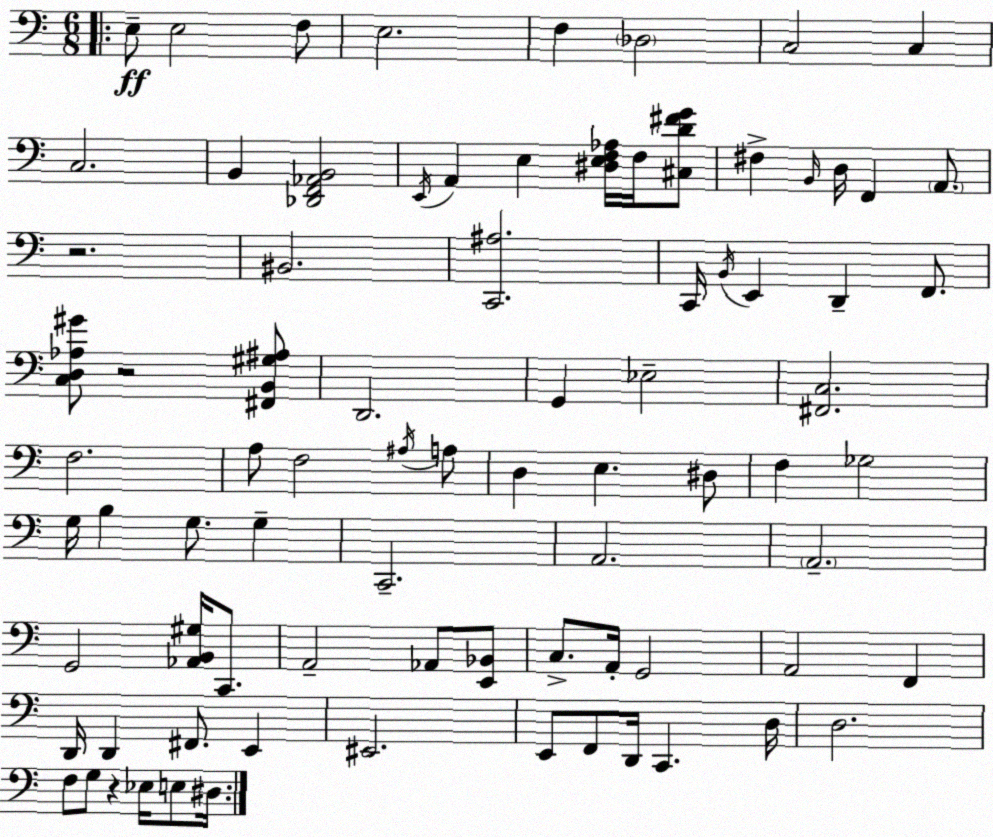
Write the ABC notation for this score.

X:1
T:
M:6/8
L:1/8
K:Am clef=bass
|: !ff!!tenuto!E, E,4 F, | E,6 | F,2 _D,4 | C,4 C,2 |
C,6 | B,,2 [_D,,F,,_A,,B,,]4 | {/E,,/2} A,,2 E,2 [^D,E,F,_A,]/2 F,/2 [^C,=D^FG] | !accent!^F,2 {B,,/2} D,/2 =F,,2 A,,3/2 |
z6 | ^B,,6 | [C,,^A,]6 | C,,/2 {/B,,/2} E,,2 !tenuto!D,,2 F,,3/2 |
[C,D,_A,^G] z4 [^F,,B,,^G,^A,] | D,,6 | G,,2 !tenuto!_E,4 | [^F,,C,]6 |
F,6 | A, F,4 {/^A,/2} =A, | D,2 E,3 ^D, | F,2 _G,4 |
G,/2 B,2 G,3/2 !tenuto!G,2 | !tenuto!C,,6 | A,,6 | !tenuto!A,,6 |
G,,4 [_A,,B,,^G,]/2 C,,3/2 | !tenuto!A,,4 _A,, [E,,_B,,] | !accent!C,3/2 .A,,/2 G,,4 | A,,4 F,,2 |
D,,/2 D,,2 ^F,,3/2 E,,2 | ^E,,6 | E,, F,, D,,/2 C,,3 D,/2 | D,6 |
F, G, z2 _E,/2 =E, ^D,/2 :|